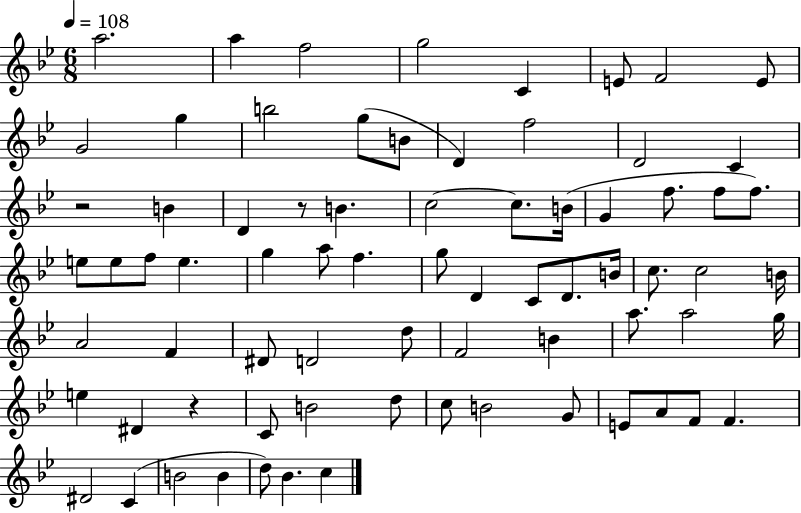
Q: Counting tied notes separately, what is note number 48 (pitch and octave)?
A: F4